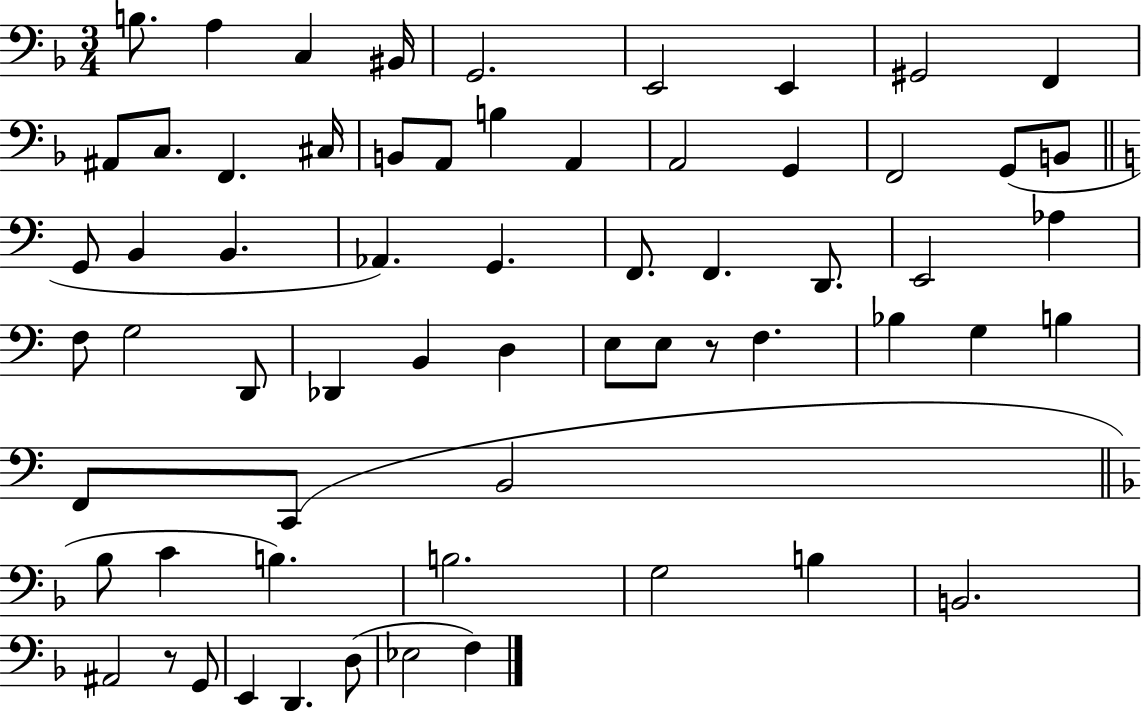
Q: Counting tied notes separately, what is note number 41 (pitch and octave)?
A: F3